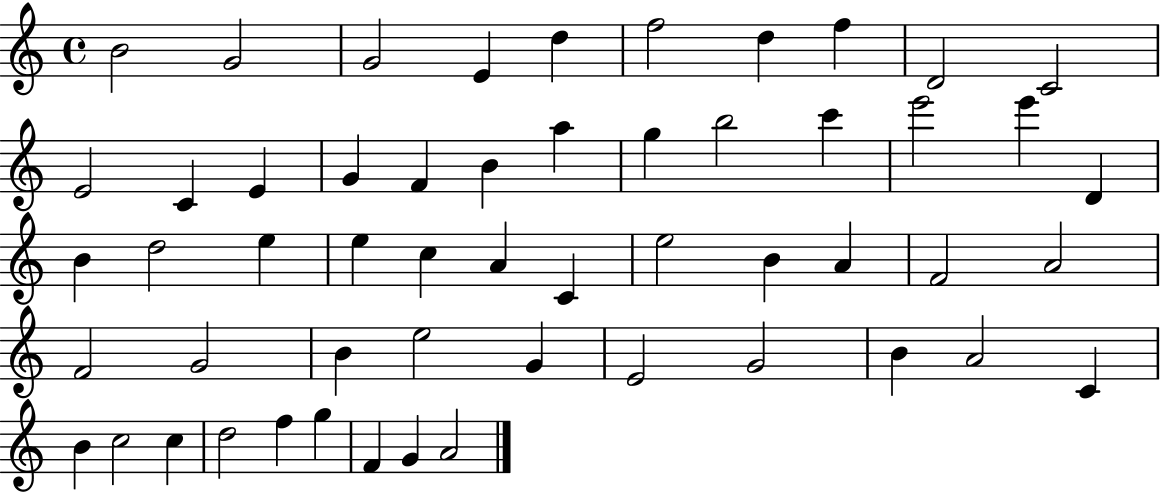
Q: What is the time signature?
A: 4/4